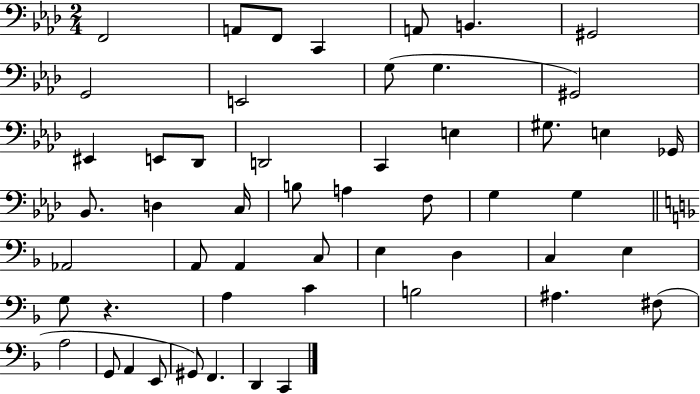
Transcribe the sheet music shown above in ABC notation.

X:1
T:
M:2/4
L:1/8
K:Ab clef=bass
F,,4 | =A,, F,, C,,2 | =A,, =B,,3 | ^G,,4 |
G,,4 | =E,,4 | (G, G,3 | ^G,,4) |
^E,,2 =E,, D,, | =D,,4 | C,,2 =E,2 | ^G,3/2 =E,2 _G,,/2 |
B,,3/2 =D,2 C,/2 | =B, =A,2 F, | G,2 G,2 ||
K:Dm clef=bass
_A,,4 | A,, A,,2 C, | E,2 D,2 | C,2 E,2 |
G, z3 | A,2 C2 | =B,4 | ^A,3 (^F, |
A,4 | G,, A,,2 E,, | ^G,,) F,,3 | D,,2 C,,2 |]